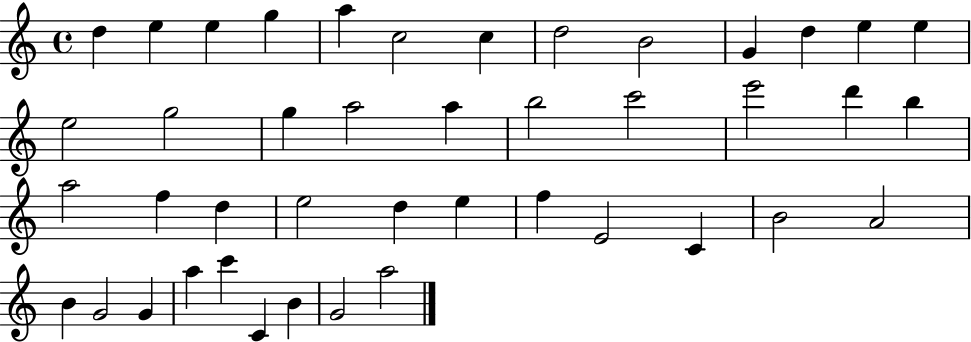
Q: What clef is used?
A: treble